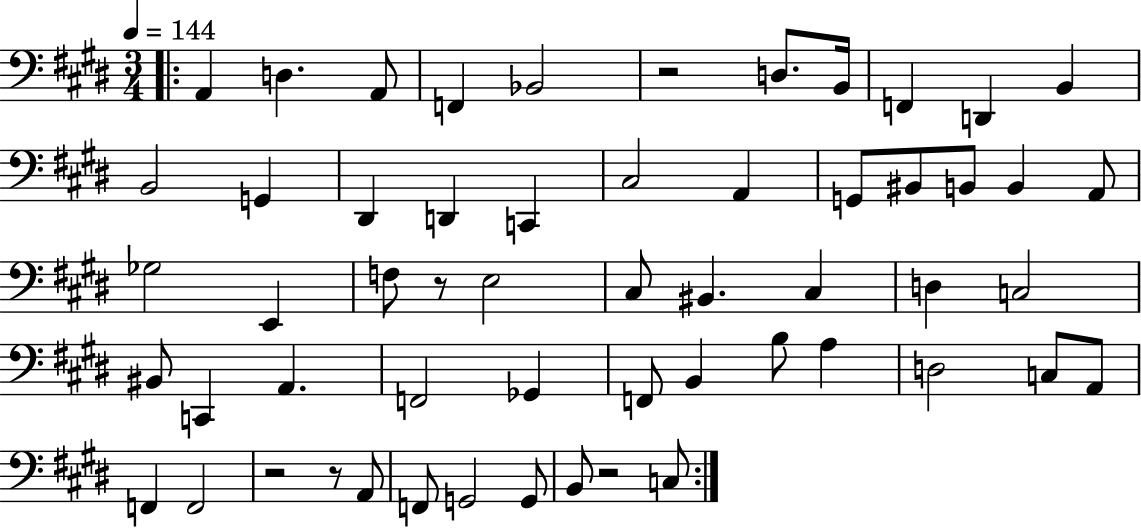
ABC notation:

X:1
T:
M:3/4
L:1/8
Q:1/4=144
K:E clef=bass
|: A,,2 =D,3 A,, | =F,,2 _B,,4 | z4 =D,3/2 B,,/2 | =F,,2 =D,,2 B,,2 |
B,,4 =G,,2 | D,,2 =D,,2 =C,,2 | C,4 A,,2 | =G,, ^B,, =B,, =B,,2 A,, |
_G,4 E,,2 | =F, z E,4 | C, ^B,,3 C,2 | =D,2 =C,4 |
^B,, =C,,2 A,,3 | =F,,4 _G,,2 | =F,, B,,2 B, A,2 | =D,4 =C, A,, |
=F,,2 =F,,4 | z4 z A,, | =F,, =G,,4 =G,, | B,, z4 =C, :|